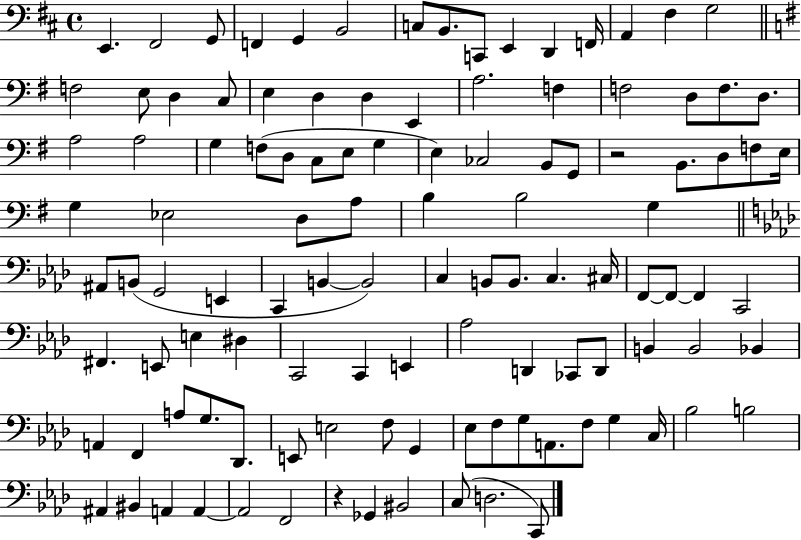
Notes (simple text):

E2/q. F#2/h G2/e F2/q G2/q B2/h C3/e B2/e. C2/e E2/q D2/q F2/s A2/q F#3/q G3/h F3/h E3/e D3/q C3/e E3/q D3/q D3/q E2/q A3/h. F3/q F3/h D3/e F3/e. D3/e. A3/h A3/h G3/q F3/e D3/e C3/e E3/e G3/q E3/q Cb3/h B2/e G2/e R/h B2/e. D3/e F3/e E3/s G3/q Eb3/h D3/e A3/e B3/q B3/h G3/q A#2/e B2/e G2/h E2/q C2/q B2/q B2/h C3/q B2/e B2/e. C3/q. C#3/s F2/e F2/e F2/q C2/h F#2/q. E2/e E3/q D#3/q C2/h C2/q E2/q Ab3/h D2/q Cb2/e D2/e B2/q B2/h Bb2/q A2/q F2/q A3/e G3/e. Db2/e. E2/e E3/h F3/e G2/q Eb3/e F3/e G3/e A2/e. F3/e G3/q C3/s Bb3/h B3/h A#2/q B#2/q A2/q A2/q A2/h F2/h R/q Gb2/q B#2/h C3/e D3/h. C2/e